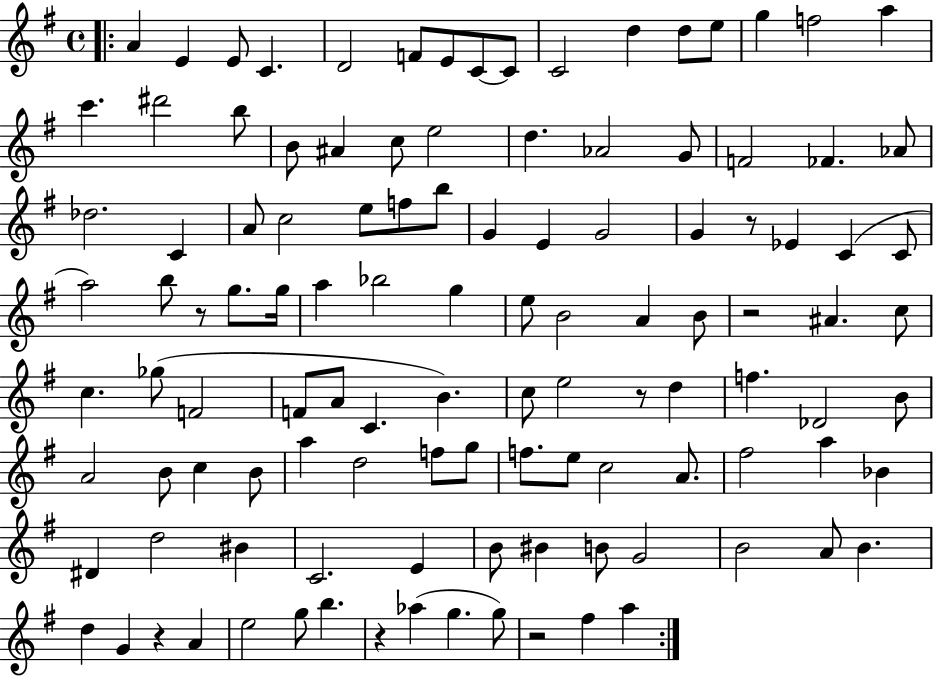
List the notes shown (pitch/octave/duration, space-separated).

A4/q E4/q E4/e C4/q. D4/h F4/e E4/e C4/e C4/e C4/h D5/q D5/e E5/e G5/q F5/h A5/q C6/q. D#6/h B5/e B4/e A#4/q C5/e E5/h D5/q. Ab4/h G4/e F4/h Fb4/q. Ab4/e Db5/h. C4/q A4/e C5/h E5/e F5/e B5/e G4/q E4/q G4/h G4/q R/e Eb4/q C4/q C4/e A5/h B5/e R/e G5/e. G5/s A5/q Bb5/h G5/q E5/e B4/h A4/q B4/e R/h A#4/q. C5/e C5/q. Gb5/e F4/h F4/e A4/e C4/q. B4/q. C5/e E5/h R/e D5/q F5/q. Db4/h B4/e A4/h B4/e C5/q B4/e A5/q D5/h F5/e G5/e F5/e. E5/e C5/h A4/e. F#5/h A5/q Bb4/q D#4/q D5/h B#4/q C4/h. E4/q B4/e B#4/q B4/e G4/h B4/h A4/e B4/q. D5/q G4/q R/q A4/q E5/h G5/e B5/q. R/q Ab5/q G5/q. G5/e R/h F#5/q A5/q